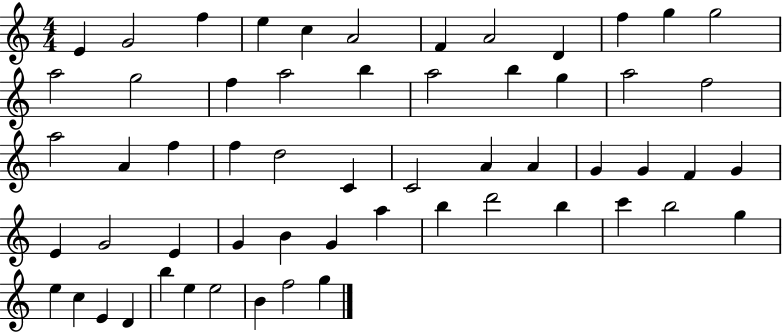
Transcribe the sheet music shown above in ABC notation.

X:1
T:
M:4/4
L:1/8
K:C
E2 G4 f2 | e2 c2 A4 | F2 A4 D2 | f2 g2 g4 |
a4 g4 | f2 a4 b2 | a4 b2 g2 | a4 f4 |
a4 A2 f2 | f2 d4 C2 | C4 A2 A2 | G2 G2 F2 G2 |
E2 G4 E2 | G2 B2 G2 a2 | b2 d'4 b2 | c'2 b4 g2 |
e2 c2 E2 D2 | b2 e2 e4 | B2 f4 g2 |]